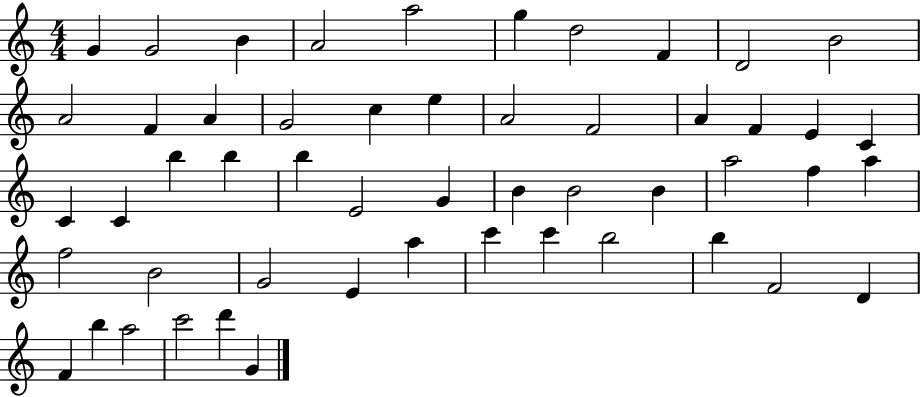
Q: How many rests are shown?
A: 0